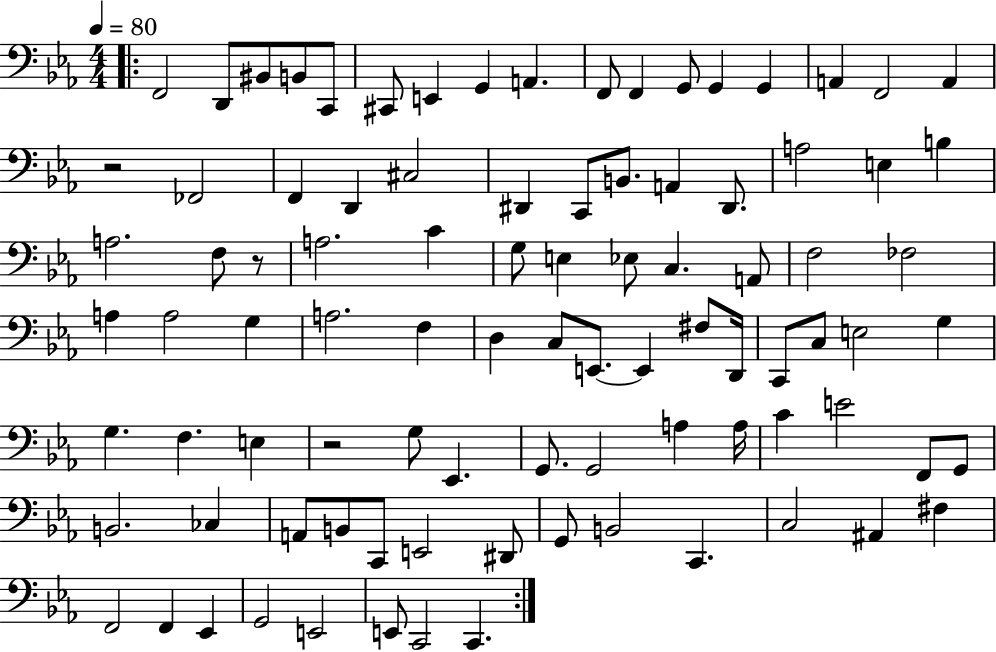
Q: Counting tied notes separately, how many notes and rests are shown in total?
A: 92